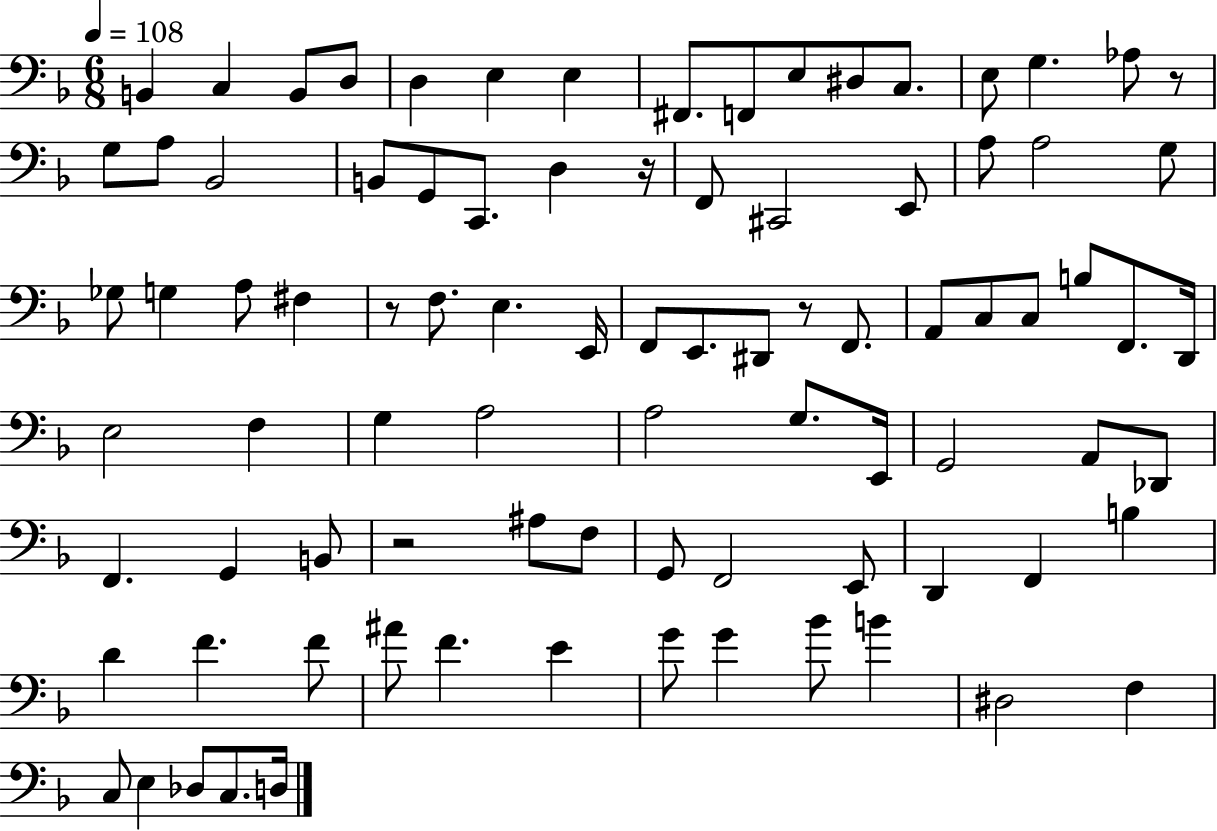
X:1
T:
M:6/8
L:1/8
Q:1/4=108
K:F clef=bass
=B,,2 C,2 =B,, D, | D,2 E,2 E,2 | ^F,,3/2 =F,, E, ^D, C,3/2 | E, G,3 _A, z |
G, A, B,,4 | =B,, G,, C,,3/2 D,2 z/2 | F,, ^C,,4 E,, | A, A,4 G, |
_G, =G,2 A, ^F,2 | z F,3/2 E,3 E,,/2 | F,, E,,3/2 ^D,, z F,,3/2 | A,, C, C, =B, F,,3/2 D,,/2 |
E,4 F,2 | G,2 A,4 | A,4 G,3/2 E,,/2 | G,,4 A,, _D,, |
F,,3 G,,2 =B,, | z4 ^A, F, | G,, F,,4 E,, | D,,2 F,,2 =B,2 |
D2 F3 F | ^A F3 E2 | G G2 B =B2 | ^D,4 F,2 |
C, E,2 _D, C,3/2 =D,/2 |]